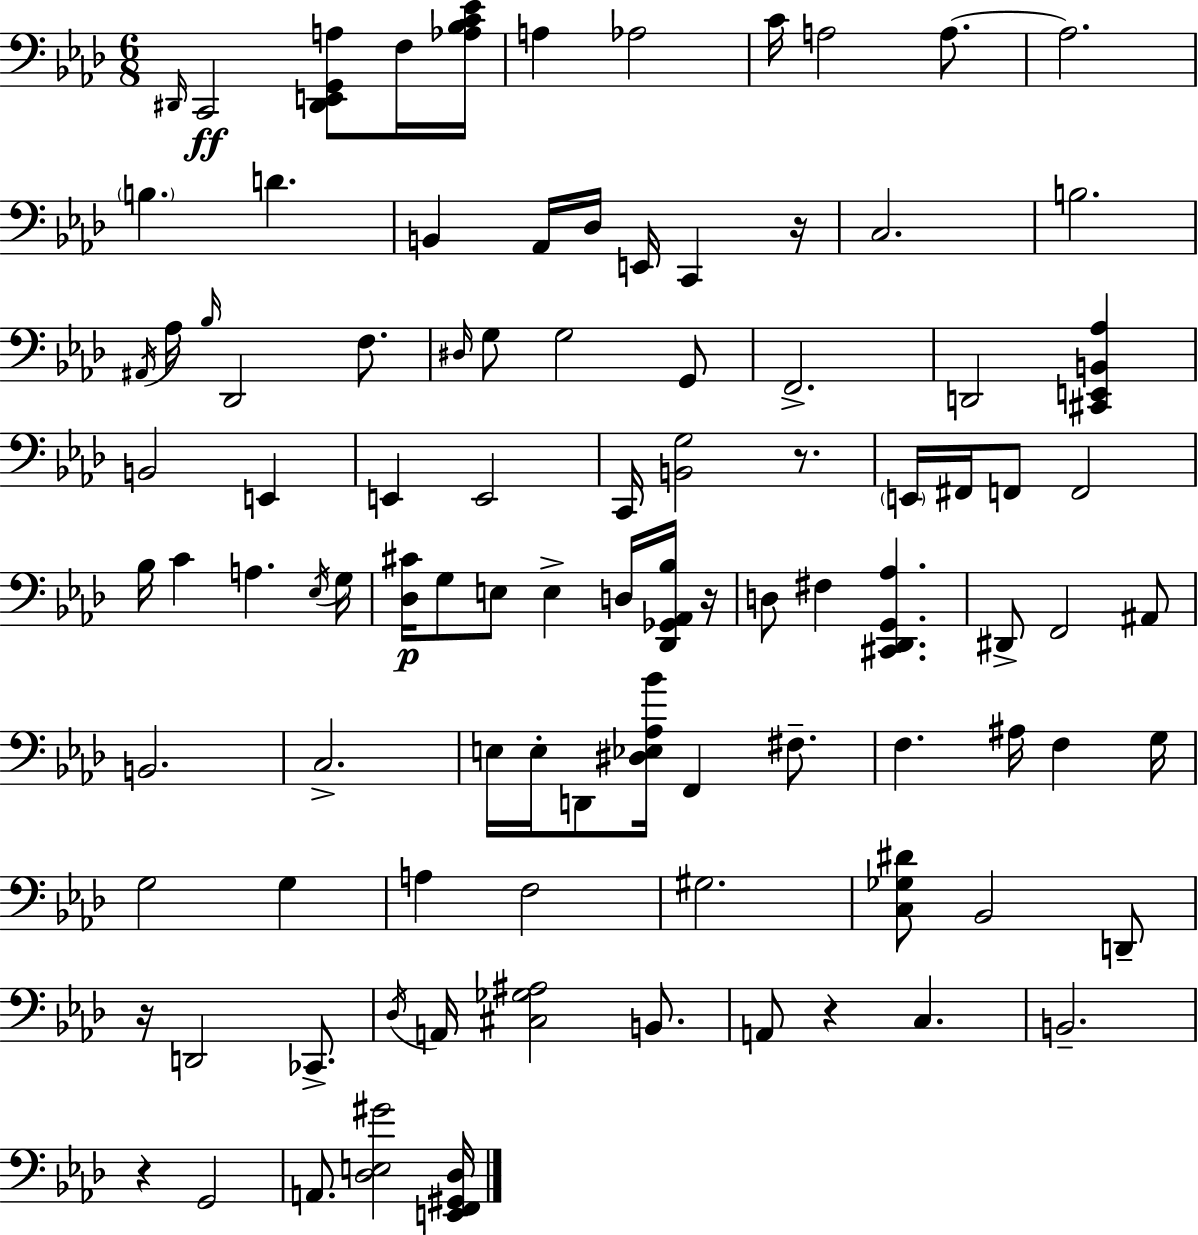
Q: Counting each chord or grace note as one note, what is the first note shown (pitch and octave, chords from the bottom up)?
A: D#2